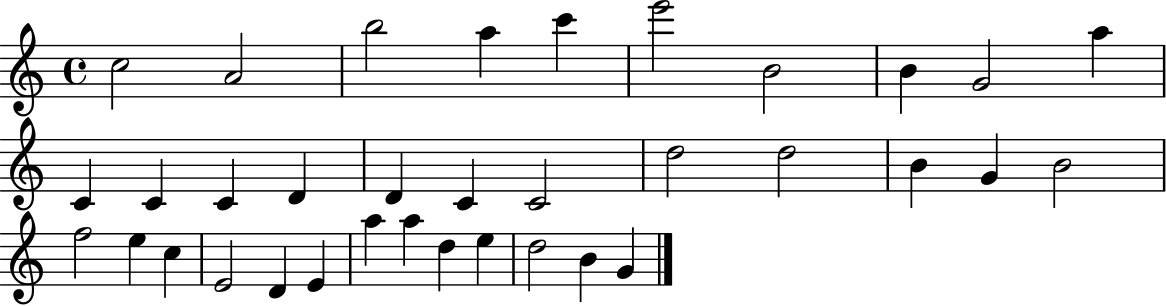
{
  \clef treble
  \time 4/4
  \defaultTimeSignature
  \key c \major
  c''2 a'2 | b''2 a''4 c'''4 | e'''2 b'2 | b'4 g'2 a''4 | \break c'4 c'4 c'4 d'4 | d'4 c'4 c'2 | d''2 d''2 | b'4 g'4 b'2 | \break f''2 e''4 c''4 | e'2 d'4 e'4 | a''4 a''4 d''4 e''4 | d''2 b'4 g'4 | \break \bar "|."
}